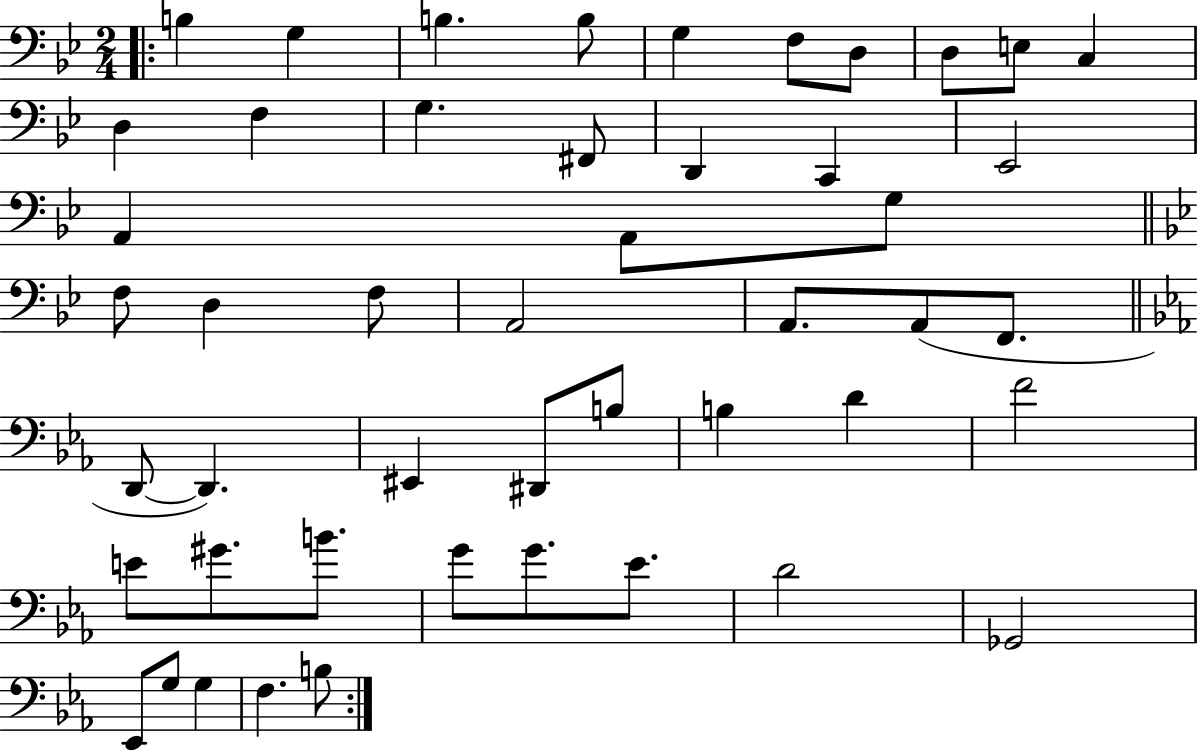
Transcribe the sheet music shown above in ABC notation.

X:1
T:
M:2/4
L:1/8
K:Bb clef=bass
|: =B,2 G,2 | =B,3 =B, | G,2 F, D, | D, =E, C,2 |
D,2 F,2 | G,3 ^F,, | D,,2 C,,2 | E,,4 |
A,,2 A,, G, ||
K:Bb clef=bass
F, D,2 F, | A,,4 | A,,3/2 (A,, F,,3/2 ||
K:Eb clef=bass
D,,- D,,3) | ^E,,2 ^D,, =B, | =B,2 D2 | F4 |
=E ^G3/2 =B3/2 | G G3/2 E3/2 | D4 | _G,,4 |
E,, G, G,2 | F,3 =B, :|